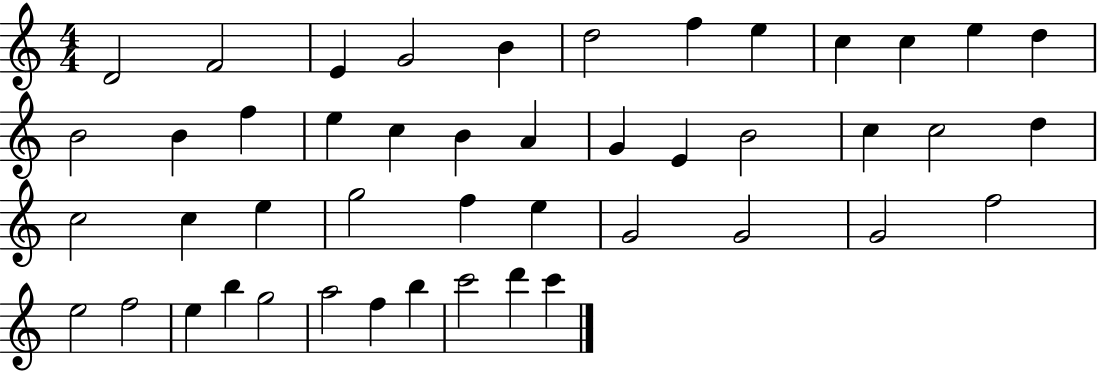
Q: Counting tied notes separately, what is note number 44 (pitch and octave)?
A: C6